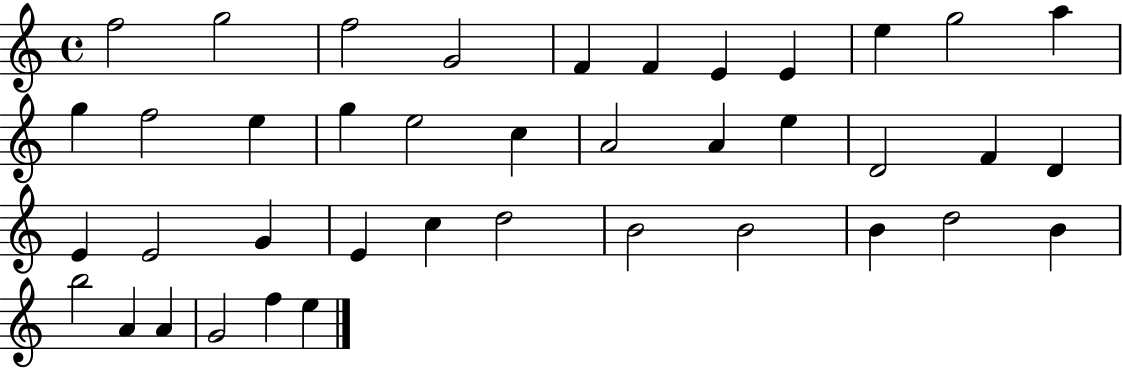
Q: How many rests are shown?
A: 0